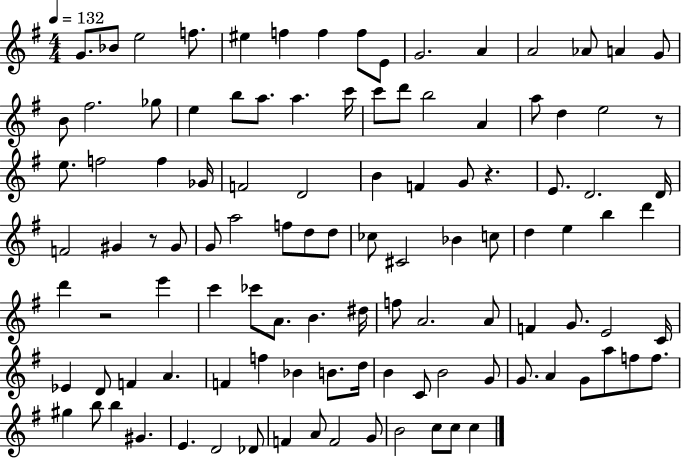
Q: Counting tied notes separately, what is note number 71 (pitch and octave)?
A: E4